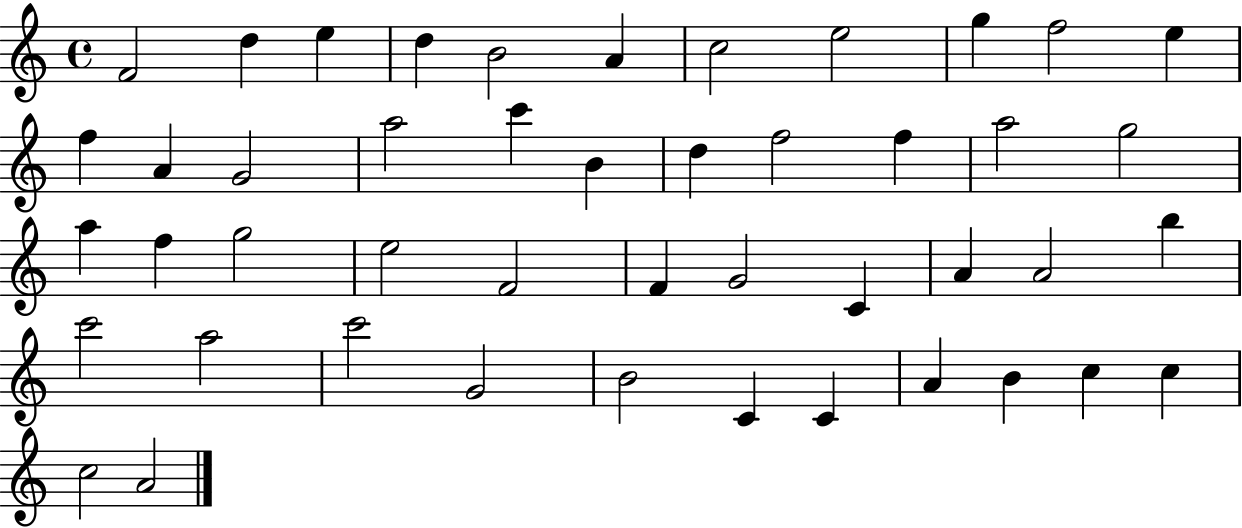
{
  \clef treble
  \time 4/4
  \defaultTimeSignature
  \key c \major
  f'2 d''4 e''4 | d''4 b'2 a'4 | c''2 e''2 | g''4 f''2 e''4 | \break f''4 a'4 g'2 | a''2 c'''4 b'4 | d''4 f''2 f''4 | a''2 g''2 | \break a''4 f''4 g''2 | e''2 f'2 | f'4 g'2 c'4 | a'4 a'2 b''4 | \break c'''2 a''2 | c'''2 g'2 | b'2 c'4 c'4 | a'4 b'4 c''4 c''4 | \break c''2 a'2 | \bar "|."
}